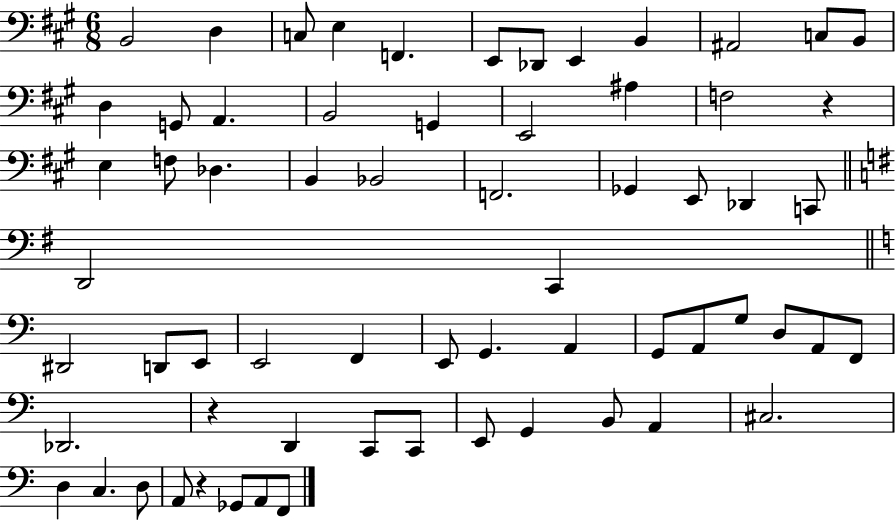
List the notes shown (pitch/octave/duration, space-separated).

B2/h D3/q C3/e E3/q F2/q. E2/e Db2/e E2/q B2/q A#2/h C3/e B2/e D3/q G2/e A2/q. B2/h G2/q E2/h A#3/q F3/h R/q E3/q F3/e Db3/q. B2/q Bb2/h F2/h. Gb2/q E2/e Db2/q C2/e D2/h C2/q D#2/h D2/e E2/e E2/h F2/q E2/e G2/q. A2/q G2/e A2/e G3/e D3/e A2/e F2/e Db2/h. R/q D2/q C2/e C2/e E2/e G2/q B2/e A2/q C#3/h. D3/q C3/q. D3/e A2/e R/q Gb2/e A2/e F2/e